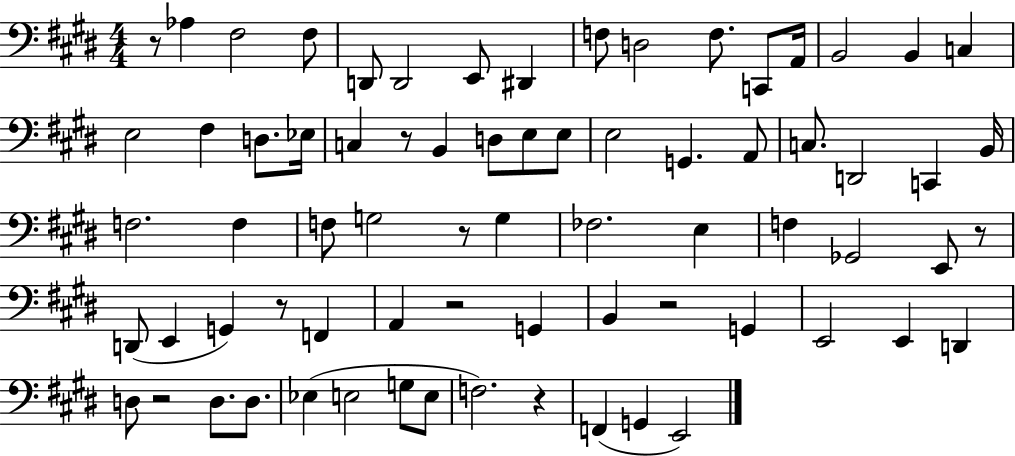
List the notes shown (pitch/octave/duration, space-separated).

R/e Ab3/q F#3/h F#3/e D2/e D2/h E2/e D#2/q F3/e D3/h F3/e. C2/e A2/s B2/h B2/q C3/q E3/h F#3/q D3/e. Eb3/s C3/q R/e B2/q D3/e E3/e E3/e E3/h G2/q. A2/e C3/e. D2/h C2/q B2/s F3/h. F3/q F3/e G3/h R/e G3/q Fb3/h. E3/q F3/q Gb2/h E2/e R/e D2/e E2/q G2/q R/e F2/q A2/q R/h G2/q B2/q R/h G2/q E2/h E2/q D2/q D3/e R/h D3/e. D3/e. Eb3/q E3/h G3/e E3/e F3/h. R/q F2/q G2/q E2/h